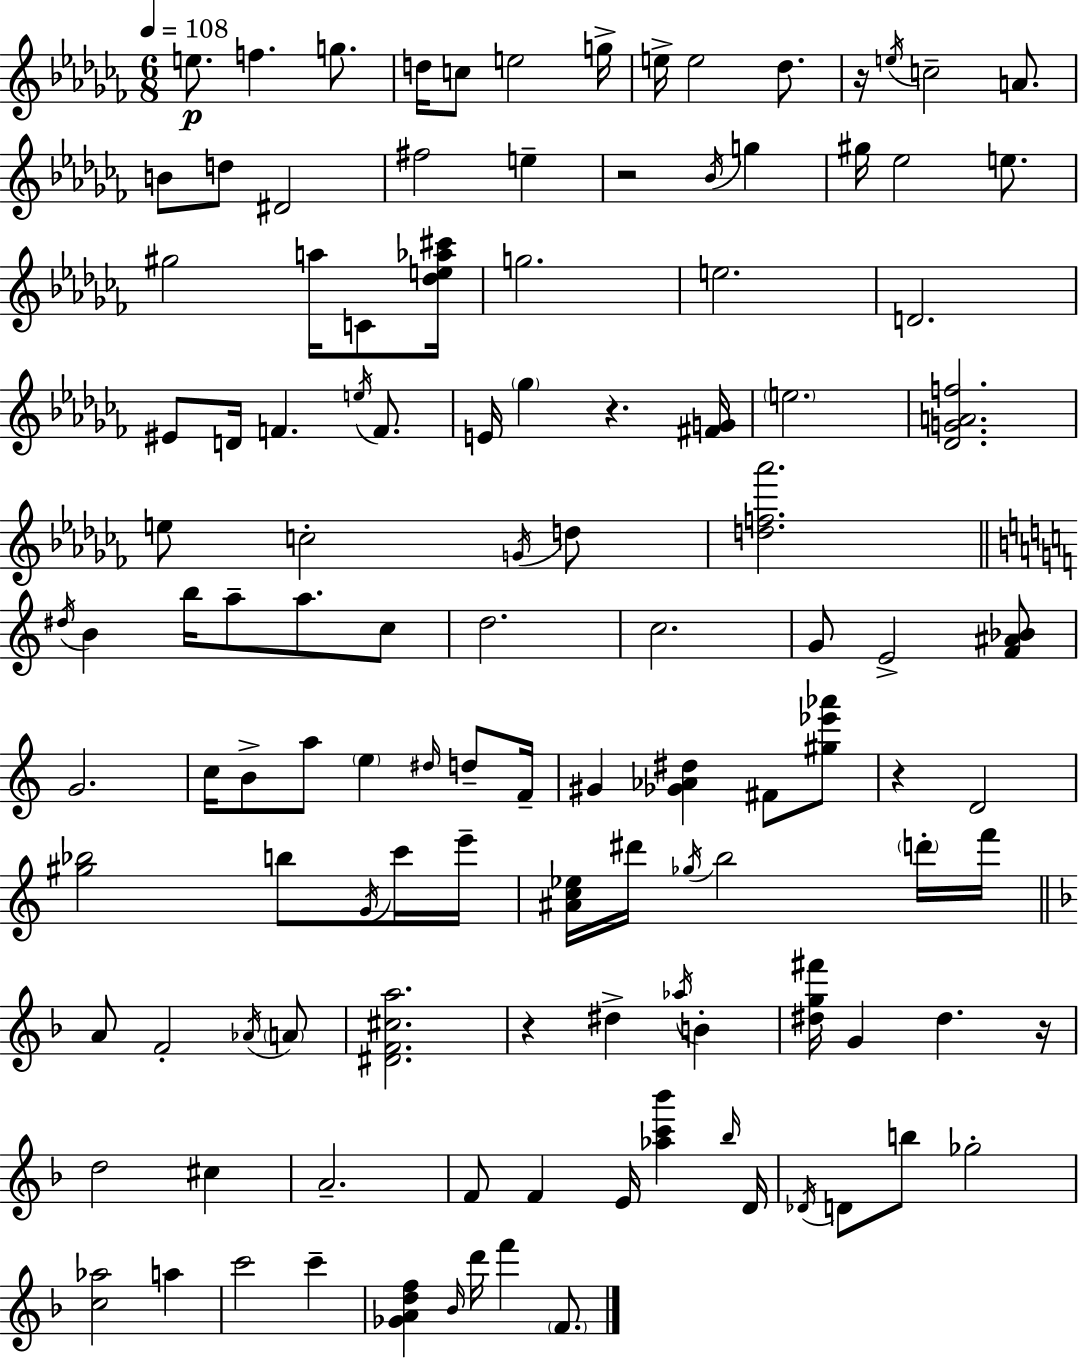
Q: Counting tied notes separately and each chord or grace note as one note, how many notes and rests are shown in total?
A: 119